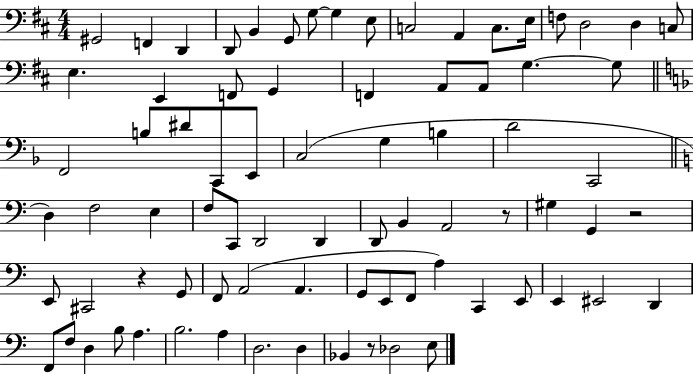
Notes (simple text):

G#2/h F2/q D2/q D2/e B2/q G2/e G3/e G3/q E3/e C3/h A2/q C3/e. E3/s F3/e D3/h D3/q C3/e E3/q. E2/q F2/e G2/q F2/q A2/e A2/e G3/q. G3/e F2/h B3/e D#4/e C2/e E2/e C3/h G3/q B3/q D4/h C2/h D3/q F3/h E3/q F3/e C2/e D2/h D2/q D2/e B2/q A2/h R/e G#3/q G2/q R/h E2/e C#2/h R/q G2/e F2/e A2/h A2/q. G2/e E2/e F2/e A3/q C2/q E2/e E2/q E#2/h D2/q F2/e F3/e D3/q B3/e A3/q. B3/h. A3/q D3/h. D3/q Bb2/q R/e Db3/h E3/e